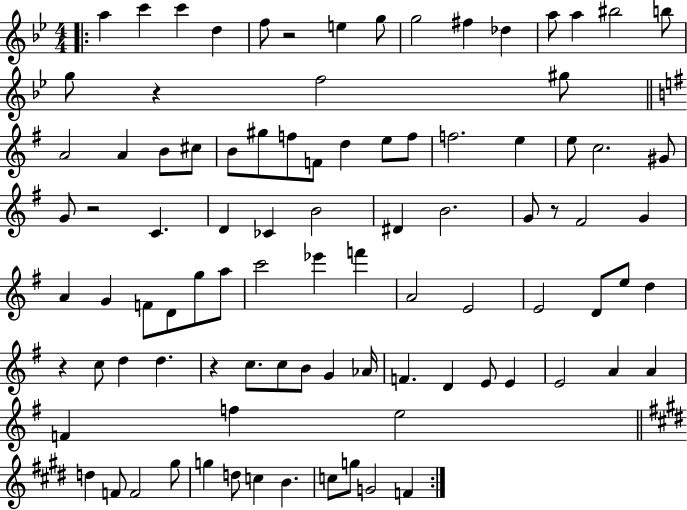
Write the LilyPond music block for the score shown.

{
  \clef treble
  \numericTimeSignature
  \time 4/4
  \key bes \major
  \repeat volta 2 { \bar ".|:" a''4 c'''4 c'''4 d''4 | f''8 r2 e''4 g''8 | g''2 fis''4 des''4 | a''8 a''4 bis''2 b''8 | \break g''8 r4 f''2 gis''8 | \bar "||" \break \key e \minor a'2 a'4 b'8 cis''8 | b'8 gis''8 f''8 f'8 d''4 e''8 f''8 | f''2. e''4 | e''8 c''2. gis'8 | \break g'8 r2 c'4. | d'4 ces'4 b'2 | dis'4 b'2. | g'8 r8 fis'2 g'4 | \break a'4 g'4 f'8 d'8 g''8 a''8 | c'''2 ees'''4 f'''4 | a'2 e'2 | e'2 d'8 e''8 d''4 | \break r4 c''8 d''4 d''4. | r4 c''8. c''8 b'8 g'4 aes'16 | f'4. d'4 e'8 e'4 | e'2 a'4 a'4 | \break f'4 f''4 e''2 | \bar "||" \break \key e \major d''4 f'8 f'2 gis''8 | g''4 d''8 c''4 b'4. | c''8 g''8 g'2 f'4 | }
}